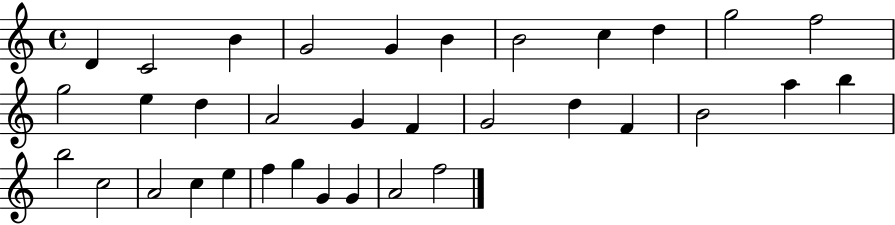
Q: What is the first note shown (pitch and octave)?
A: D4